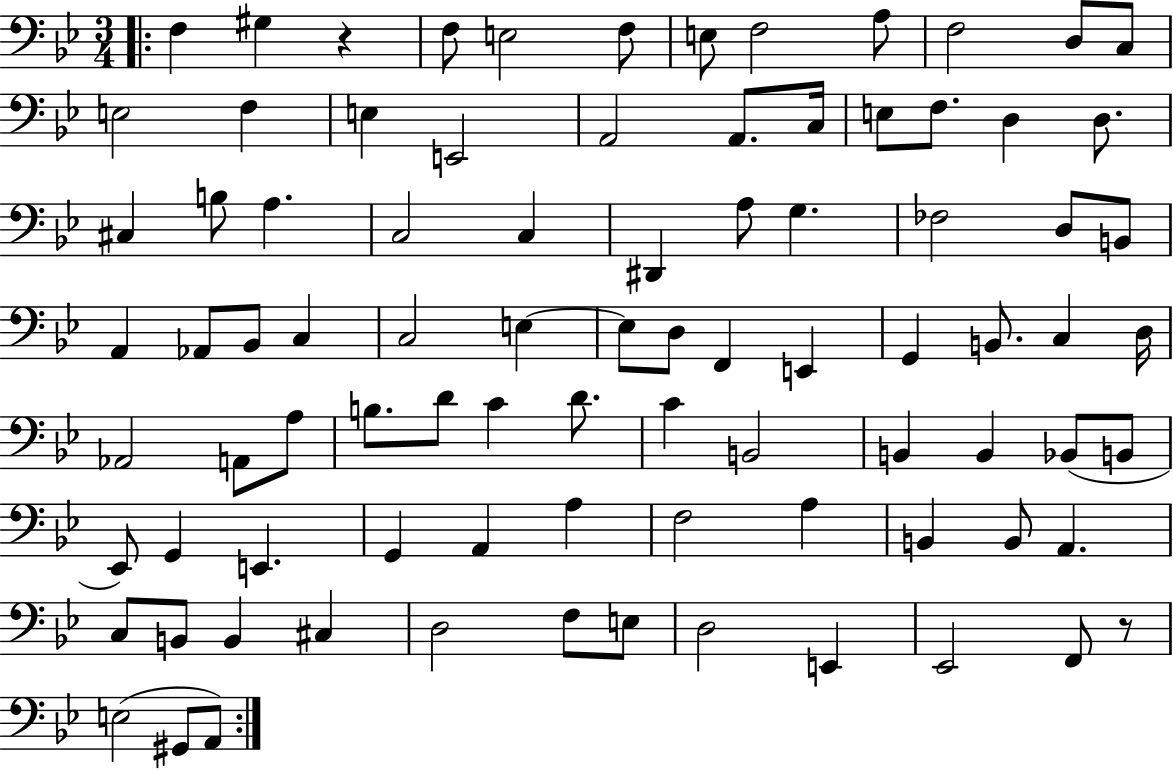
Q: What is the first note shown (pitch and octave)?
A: F3